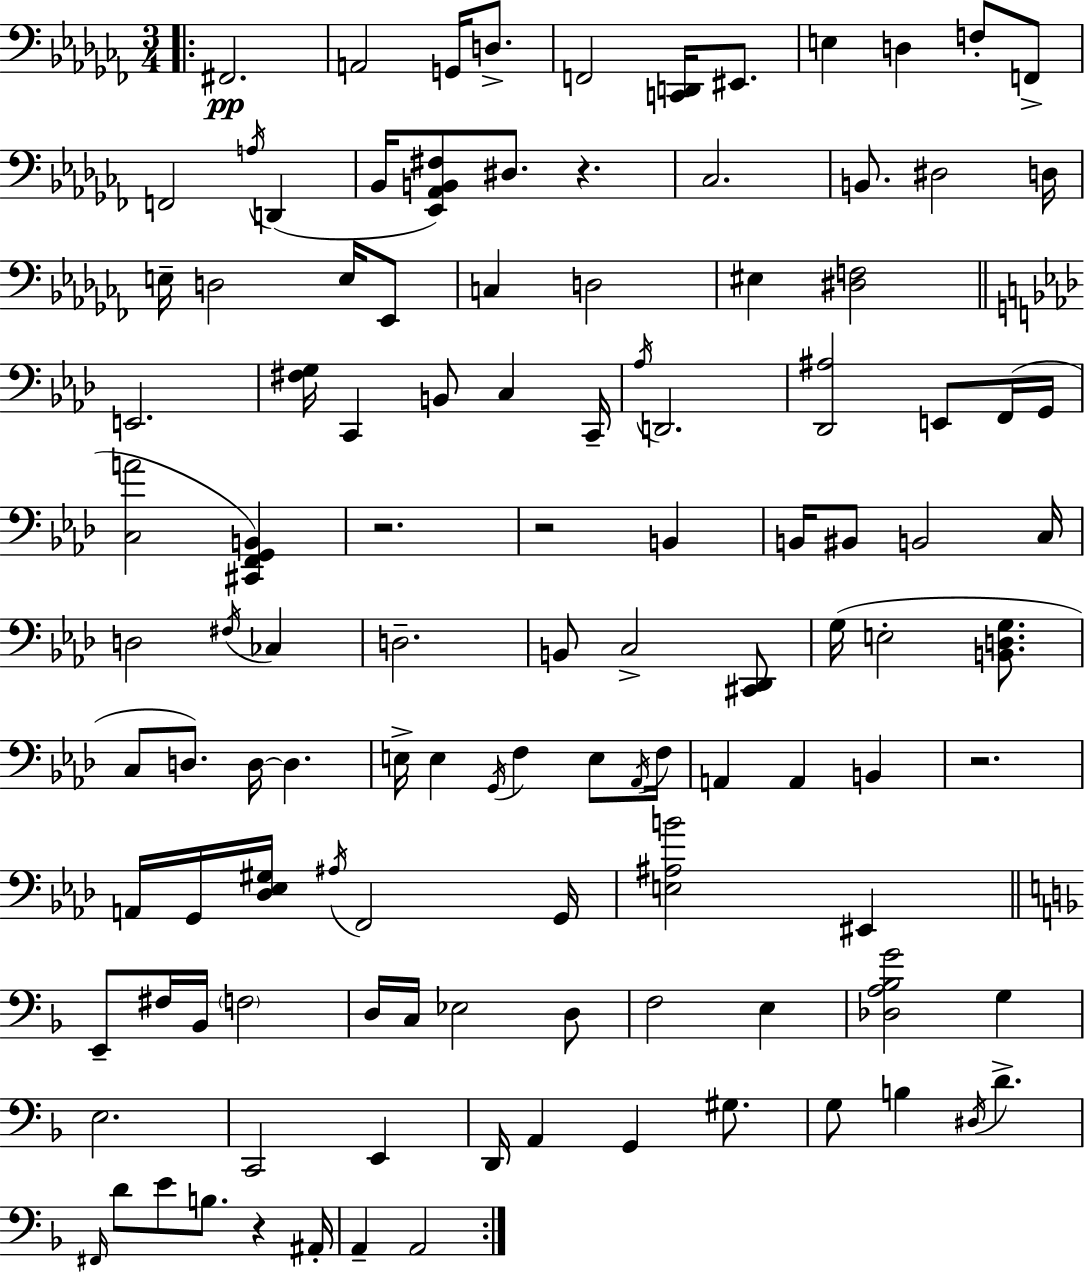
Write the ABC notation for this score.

X:1
T:
M:3/4
L:1/8
K:Abm clef=bass
|: !pp!^F,,6 | =A,,4 =G,,/2 !accent!=D,3/2 | =F,,4 [=C,,=D,,]/2 ^E,,3/2 | =E,2 =D,2 .=F, !accent!=F,, |
=F,,4 {/=A,/2} (=D,,2 | B,,/2 [E,,A,,=B,,^F,]) ^D,3/2 z3 | C,6 | =B,,3/2 ^D,4 =D,/2 |
!tenuto!=E,/2 =D,4 =E,/2 _E,, | =C,2 =D,4 | ^E,2 [^D,=F,]4 ||
K:Ab clef=bass
=E,,6 | [^F,G,]/2 C,,2 =B,, C,2 !tenuto!C,,/2 | {/A,/2} =D,,6 | [D,,^A,]4 =E,, (F,,/2 G,,/2 |
[C,=A]4 [^C,,F,,G,,=B,,]2) | z6 | z4 =B,,2 | =B,,/2 ^B,, =B,,4 C,/2 |
=D,4 {/^F,/2} _C,2 | !tenuto!=D,6 | =B,, !accent!C,4 [^C,,D,,] | (G,/2 .=E,4 [=B,,=D,G,]3/2 |
C, =D,3/2) =D,/2- =D,3 | !accent!=E,/2 =E,2 {/G,,/2} F,2 =E, {/A,,/2} F,/2 | =A,,2 =A,,2 =B,,2 | z6 |
=A,,/2 G,,/2 [D,E,^G,]/2 {/^A,/2} F,,4 =G,,/2 | [=E,^A,=B]4 ^E,,2 ||
K:Dm clef=bass
!tenuto!E,, ^F,/2 B,,/2 =F,4 | D,/2 C,/2 _E,4 D, | F,4 E,2 | [_D,A,B,G]4 G,2 |
E,6 | C,,4 E,,2 | D,,/2 A,,2 G,,2 ^G,3/2 | G, =B,2 {/^D,/2} !accent!=D3 |
{^F,,/2} D E =B,3/2 z2 .^A,,/2 | !tenuto!A,,2 A,,4 :|